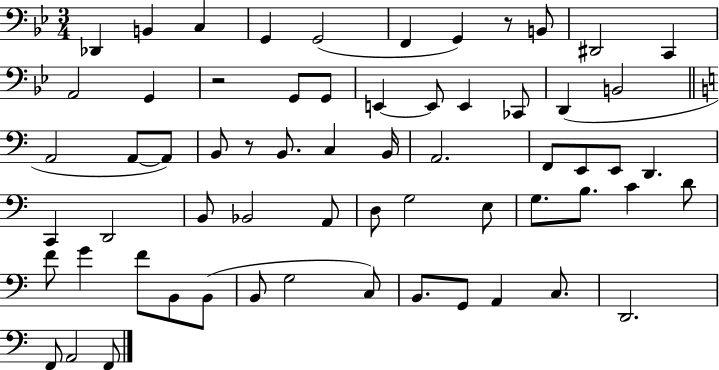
Db2/q B2/q C3/q G2/q G2/h F2/q G2/q R/e B2/e D#2/h C2/q A2/h G2/q R/h G2/e G2/e E2/q E2/e E2/q Cb2/e D2/q B2/h A2/h A2/e A2/e B2/e R/e B2/e. C3/q B2/s A2/h. F2/e E2/e E2/e D2/q. C2/q D2/h B2/e Bb2/h A2/e D3/e G3/h E3/e G3/e. B3/e. C4/q D4/e F4/e G4/q F4/e B2/e B2/e B2/e G3/h C3/e B2/e. G2/e A2/q C3/e. D2/h. F2/e A2/h F2/e